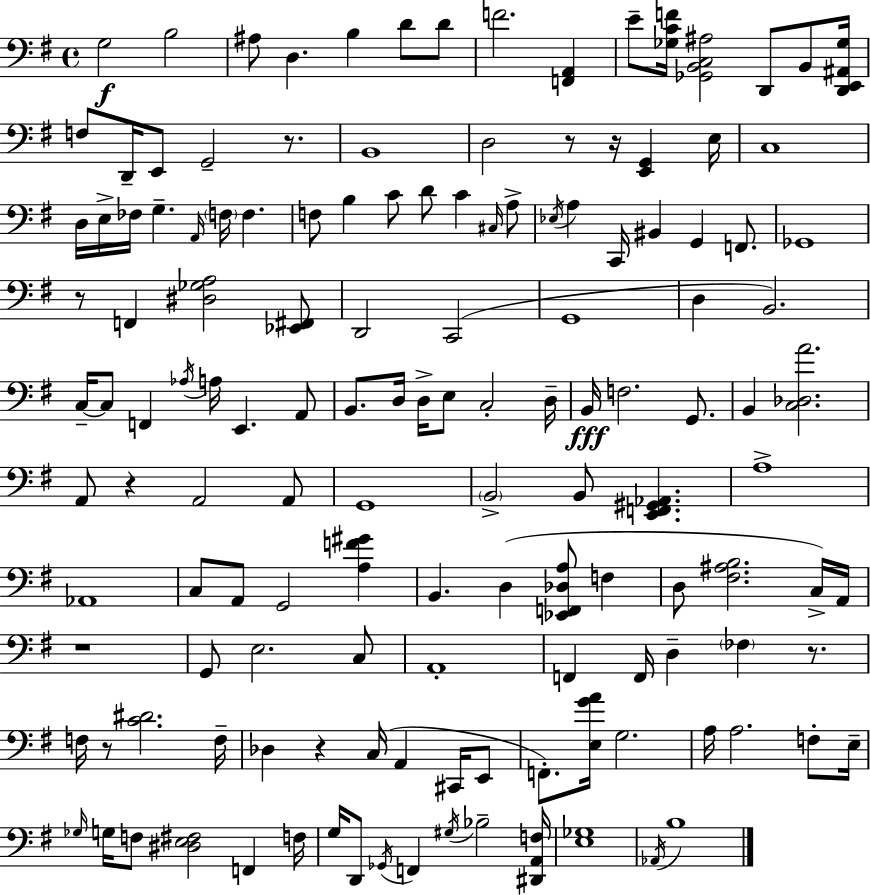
X:1
T:
M:C
L:1/8
K:G clef=bass
!f!G,4 B,4 | ^A, D,3 B,2 D D | =F6 [=F,,A,,]2 | !tenuto!E [_G,C=F]/2 [_G,,B,,C,^A,]4 D,, B,, [D,,E,,^A,,_G,]/2 |
=F, !tenuto!D,,/2 E,, !tenuto!G,,4 z3/2 | B,,8 | D,4 z z/2 [E,,G,,]2 E,/2 | C,8 |
D,/2 !accent!E,/2 _F,/2 !tenuto!G,3 {A,,/2} =F,/2 =F,3 | =F, B,2 C D C2 {^C,/2} !accent!A, | {/_E,/2} A,2 C,,/2 ^B,,2 G,,2 =F,,3/2 | _G,,8 |
z =F,,2 [^D,_G,A,]4 [_E,,^F,,] | D,,4 (C,,4 | G,,8 | D,2 B,,6) |
!tenuto!C,/2- C, =F,,2 {/_A,/2} =A,/2 E,,3 =A,, | B,,3/2 D,/2 !accent!D,/2 E, .C,4 !tenuto!D,/2 | !fff!B,,/2 =F,6 G,,3/2 | B,,2 [C,_D,A]6 |
A,, z2 A,,4 A,, | G,,8 | !accent!B,,4 B,, [E,,=F,,^G,,_A,,]3 | !accent!A,8 |
_A,,8 | C, A,, G,,4 [A,=F^G]2 | B,,3 (D,2 [_E,,=F,,_D,A,] =F,2 | D, [F,^A,B,]6 !accent!C,/2) =A,,/2 |
z8 | G,, E,6 C, | .A,,8 | =F,,2 =F,,/2 !tenuto!D,2 _F,2 z3/2 |
=F,/2 z [C^D]6 !tenuto!=F,/2 | _D,2 z2 (C,/2 A,,2 ^C,,/2 E,, | .=F,,3/2) [E,GA]/2 G,6 | A,/2 A,6 .=F, !tenuto!E,/2 |
{_G,/2} =G,/2 =F, [^D,E,^F,]4 =F,,2 =F,/2 | G,/2 D,, {/_G,,/2} =F,,2 {/^G,/2} !tenuto!_B,4 [^D,,A,,=F,]/2 | [E,_G,]8 | {/_A,,/2} B,8 |]